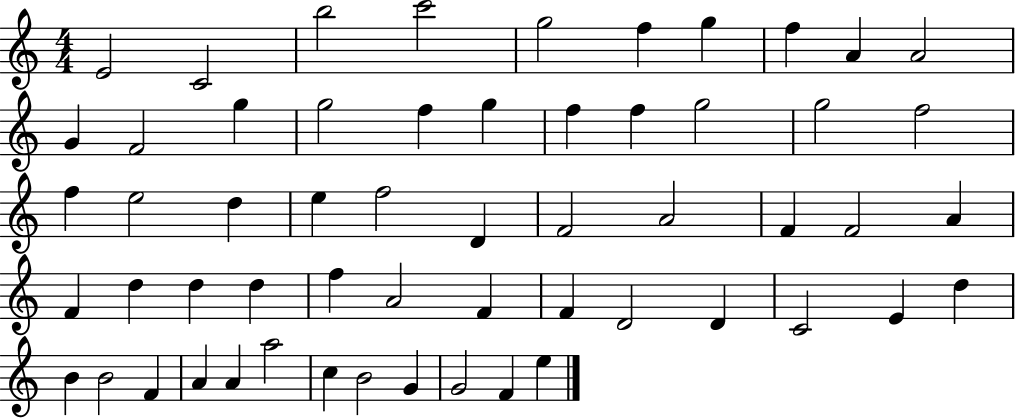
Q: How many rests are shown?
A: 0